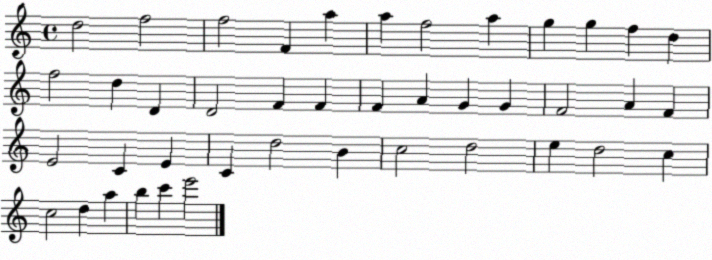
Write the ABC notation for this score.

X:1
T:
M:C
L:1/8
K:C
d4 f4 | f4 F2 a2 | a2 f4 a2 | g2 g2 f2 d2 |
f4 d2 D2 | D4 F2 F2 | F2 A2 G2 G2 | F4 A2 F2 |
E4 C2 E2 | C2 d4 B2 | c4 d4 | e2 d4 c2 |
c4 d2 a2 | b2 c'2 e'4 |]